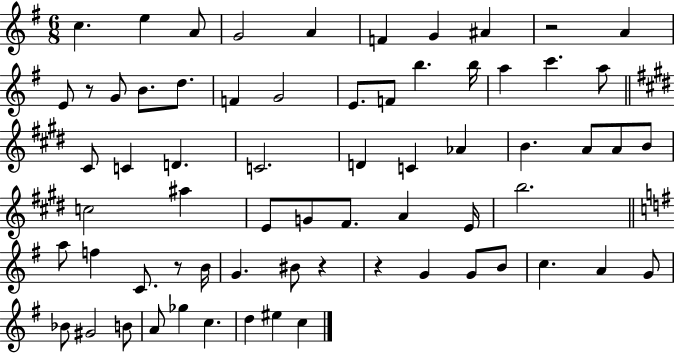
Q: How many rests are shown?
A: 5